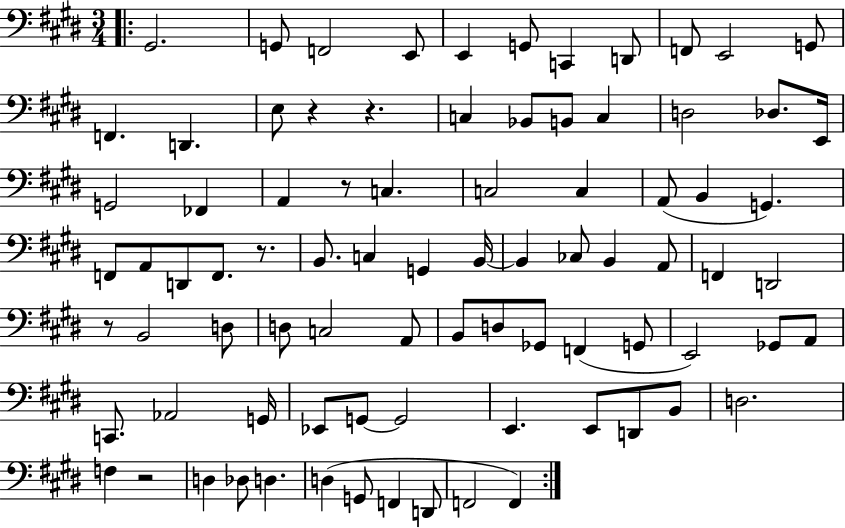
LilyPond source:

{
  \clef bass
  \numericTimeSignature
  \time 3/4
  \key e \major
  \repeat volta 2 { \bar ".|:" gis,2. | g,8 f,2 e,8 | e,4 g,8 c,4 d,8 | f,8 e,2 g,8 | \break f,4. d,4. | e8 r4 r4. | c4 bes,8 b,8 c4 | d2 des8. e,16 | \break g,2 fes,4 | a,4 r8 c4. | c2 c4 | a,8( b,4 g,4.) | \break f,8 a,8 d,8 f,8. r8. | b,8. c4 g,4 b,16~ | b,4 ces8 b,4 a,8 | f,4 d,2 | \break r8 b,2 d8 | d8 c2 a,8 | b,8 d8 ges,8 f,4( g,8 | e,2) ges,8 a,8 | \break c,8. aes,2 g,16 | ees,8 g,8~ g,2 | e,4. e,8 d,8 b,8 | d2. | \break f4 r2 | d4 des8 d4. | d4( g,8 f,4 d,8 | f,2 f,4) | \break }
}